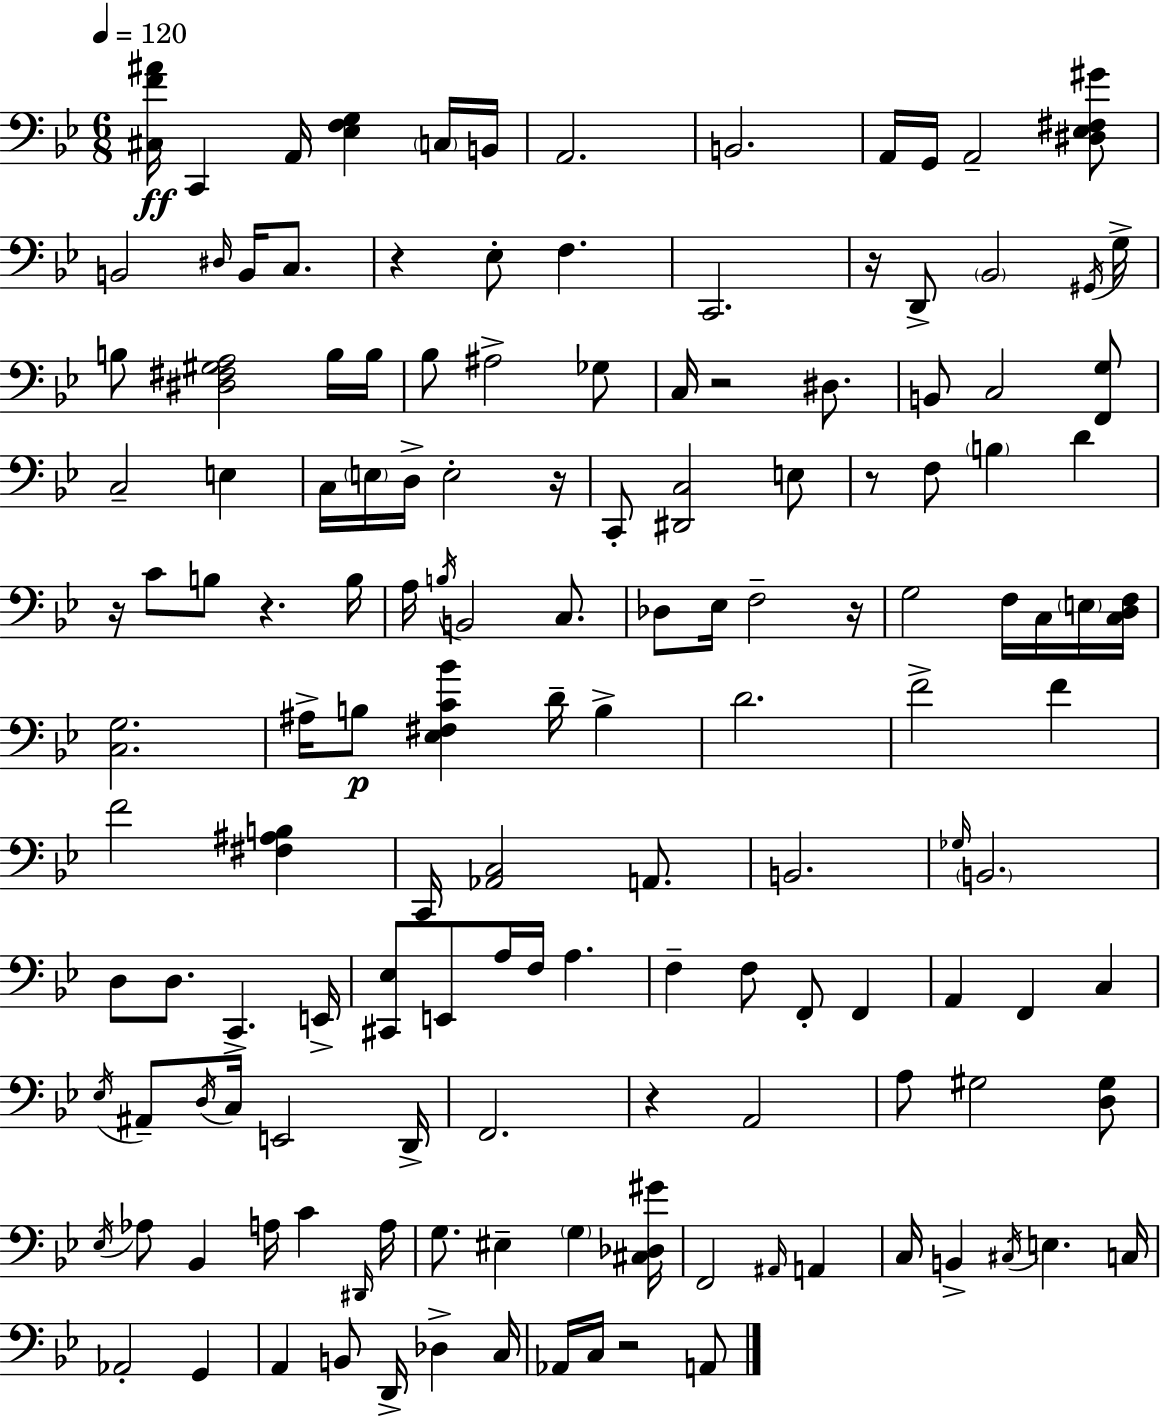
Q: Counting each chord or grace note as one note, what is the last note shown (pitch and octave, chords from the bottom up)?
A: A2